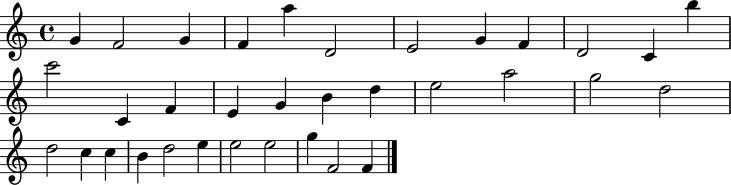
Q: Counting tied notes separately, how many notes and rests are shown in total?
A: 34